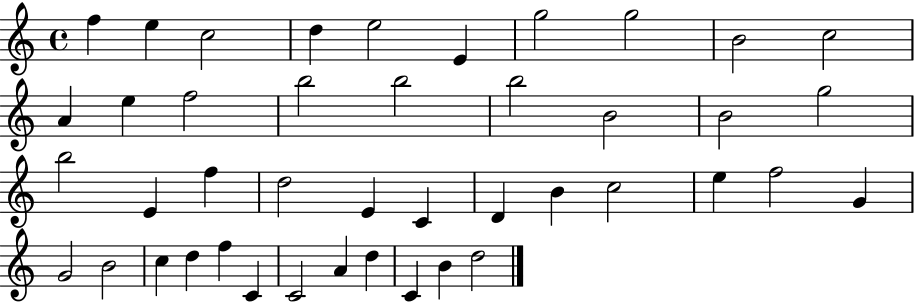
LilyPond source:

{
  \clef treble
  \time 4/4
  \defaultTimeSignature
  \key c \major
  f''4 e''4 c''2 | d''4 e''2 e'4 | g''2 g''2 | b'2 c''2 | \break a'4 e''4 f''2 | b''2 b''2 | b''2 b'2 | b'2 g''2 | \break b''2 e'4 f''4 | d''2 e'4 c'4 | d'4 b'4 c''2 | e''4 f''2 g'4 | \break g'2 b'2 | c''4 d''4 f''4 c'4 | c'2 a'4 d''4 | c'4 b'4 d''2 | \break \bar "|."
}